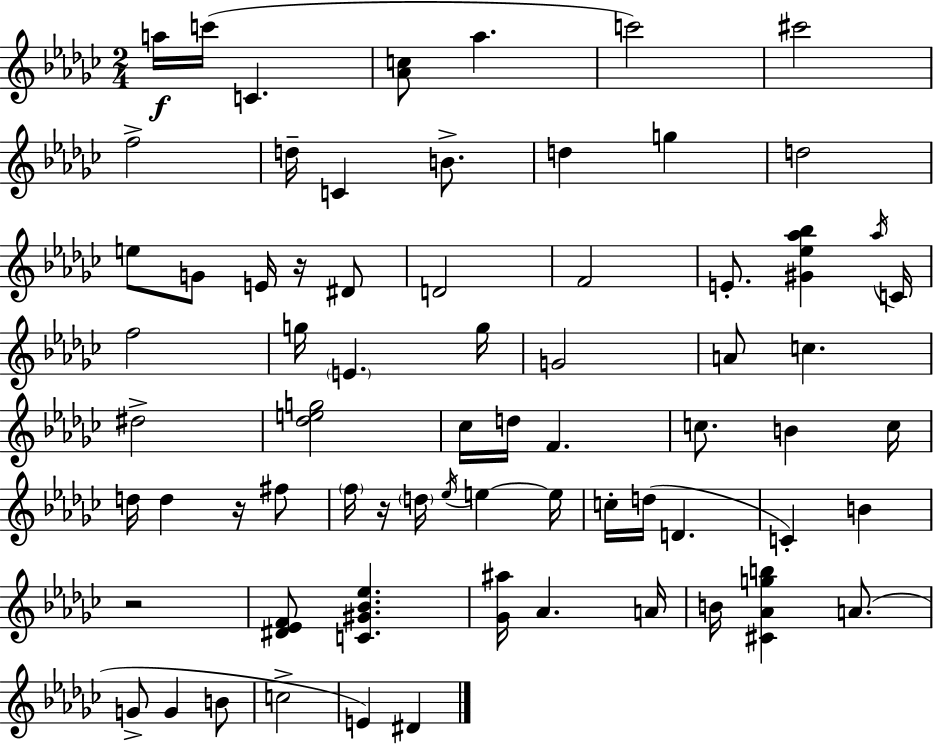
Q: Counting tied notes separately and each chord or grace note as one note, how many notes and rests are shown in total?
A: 70